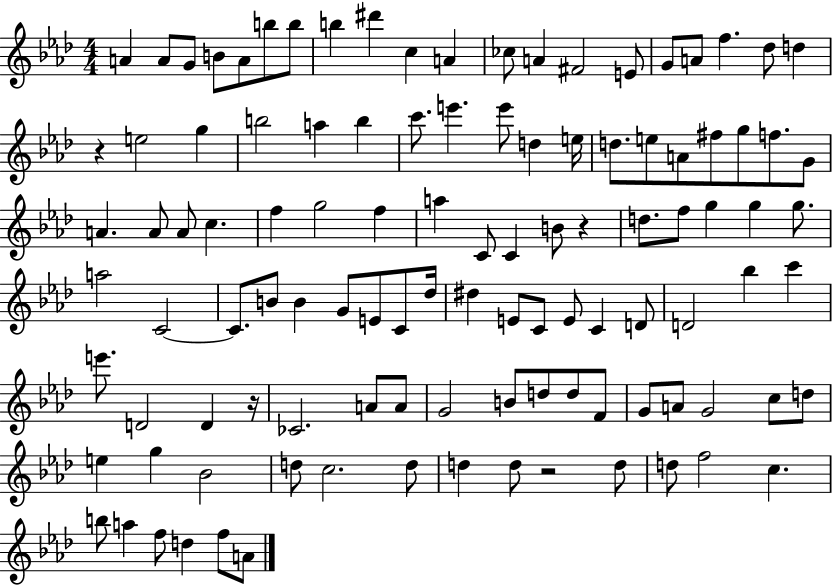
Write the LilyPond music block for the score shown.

{
  \clef treble
  \numericTimeSignature
  \time 4/4
  \key aes \major
  a'4 a'8 g'8 b'8 a'8 b''8 b''8 | b''4 dis'''4 c''4 a'4 | ces''8 a'4 fis'2 e'8 | g'8 a'8 f''4. des''8 d''4 | \break r4 e''2 g''4 | b''2 a''4 b''4 | c'''8. e'''4. e'''8 d''4 e''16 | d''8. e''8 a'8 fis''8 g''8 f''8. g'8 | \break a'4. a'8 a'8 c''4. | f''4 g''2 f''4 | a''4 c'8 c'4 b'8 r4 | d''8. f''8 g''4 g''4 g''8. | \break a''2 c'2~ | c'8. b'8 b'4 g'8 e'8 c'8 des''16 | dis''4 e'8 c'8 e'8 c'4 d'8 | d'2 bes''4 c'''4 | \break e'''8. d'2 d'4 r16 | ces'2. a'8 a'8 | g'2 b'8 d''8 d''8 f'8 | g'8 a'8 g'2 c''8 d''8 | \break e''4 g''4 bes'2 | d''8 c''2. d''8 | d''4 d''8 r2 d''8 | d''8 f''2 c''4. | \break b''8 a''4 f''8 d''4 f''8 a'8 | \bar "|."
}